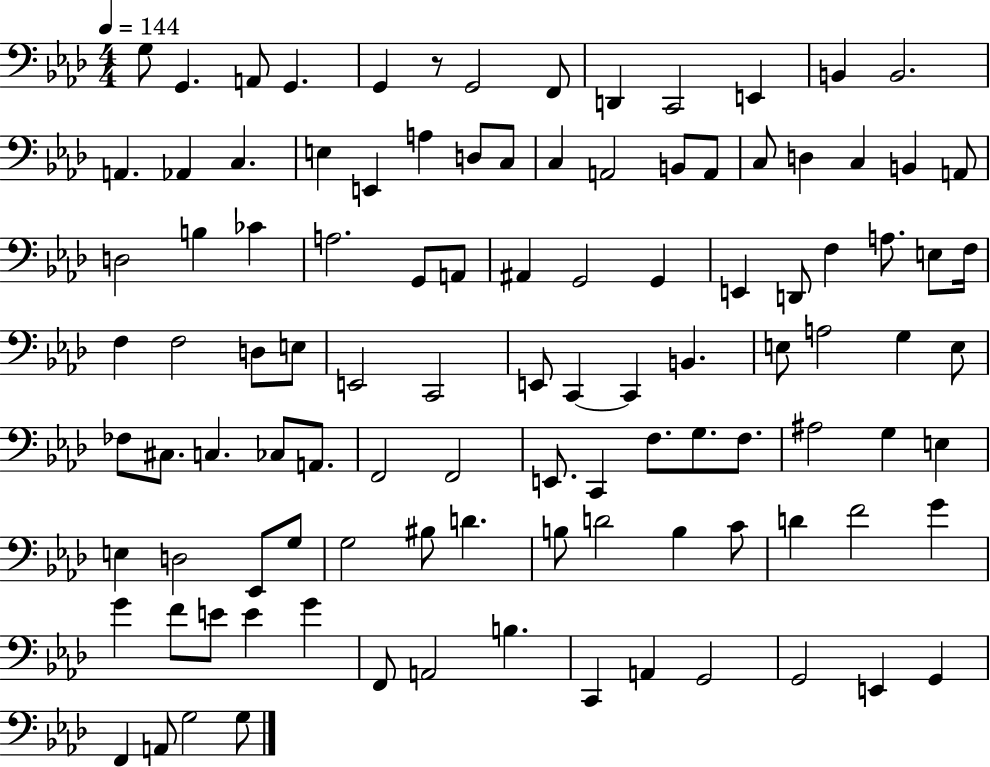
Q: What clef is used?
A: bass